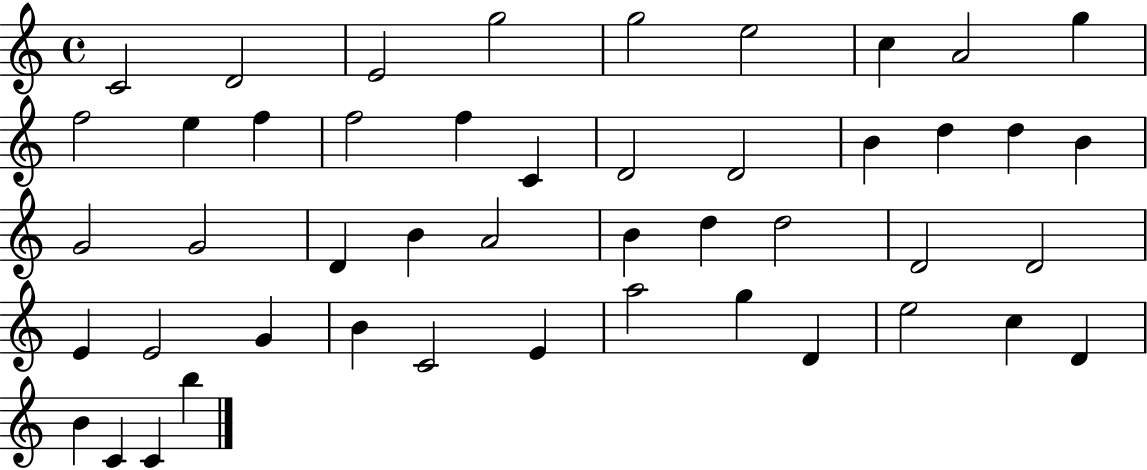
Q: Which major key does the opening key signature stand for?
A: C major